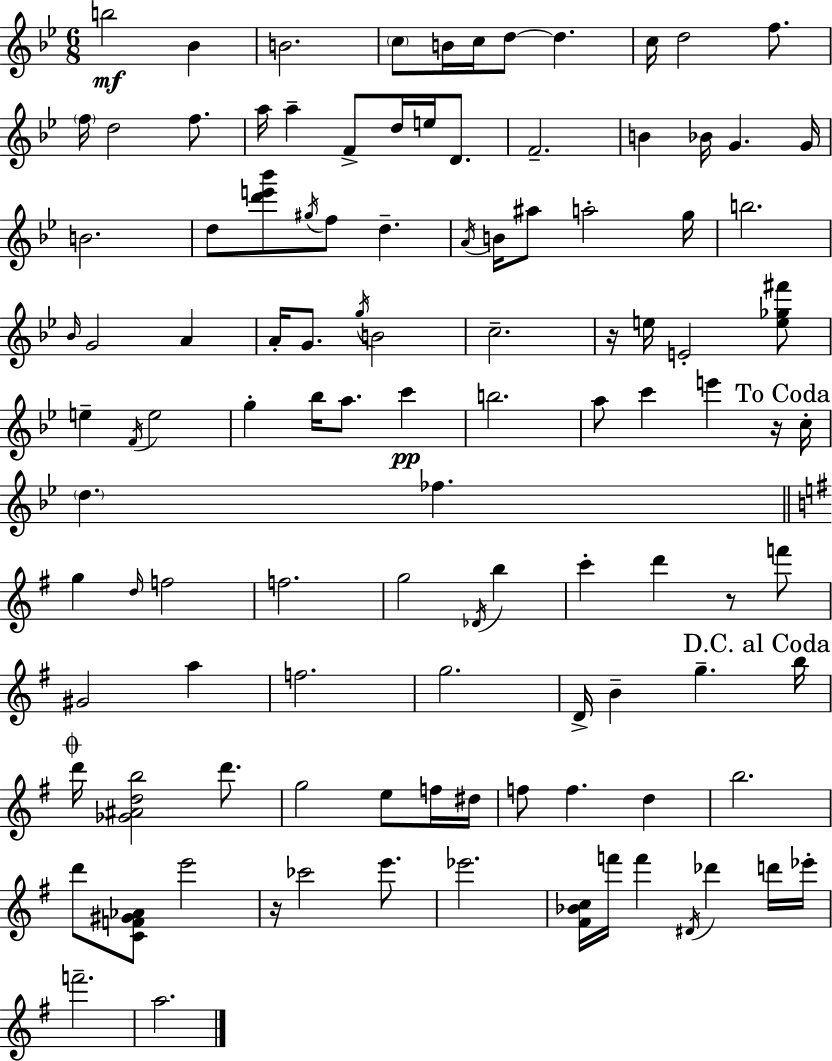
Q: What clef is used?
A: treble